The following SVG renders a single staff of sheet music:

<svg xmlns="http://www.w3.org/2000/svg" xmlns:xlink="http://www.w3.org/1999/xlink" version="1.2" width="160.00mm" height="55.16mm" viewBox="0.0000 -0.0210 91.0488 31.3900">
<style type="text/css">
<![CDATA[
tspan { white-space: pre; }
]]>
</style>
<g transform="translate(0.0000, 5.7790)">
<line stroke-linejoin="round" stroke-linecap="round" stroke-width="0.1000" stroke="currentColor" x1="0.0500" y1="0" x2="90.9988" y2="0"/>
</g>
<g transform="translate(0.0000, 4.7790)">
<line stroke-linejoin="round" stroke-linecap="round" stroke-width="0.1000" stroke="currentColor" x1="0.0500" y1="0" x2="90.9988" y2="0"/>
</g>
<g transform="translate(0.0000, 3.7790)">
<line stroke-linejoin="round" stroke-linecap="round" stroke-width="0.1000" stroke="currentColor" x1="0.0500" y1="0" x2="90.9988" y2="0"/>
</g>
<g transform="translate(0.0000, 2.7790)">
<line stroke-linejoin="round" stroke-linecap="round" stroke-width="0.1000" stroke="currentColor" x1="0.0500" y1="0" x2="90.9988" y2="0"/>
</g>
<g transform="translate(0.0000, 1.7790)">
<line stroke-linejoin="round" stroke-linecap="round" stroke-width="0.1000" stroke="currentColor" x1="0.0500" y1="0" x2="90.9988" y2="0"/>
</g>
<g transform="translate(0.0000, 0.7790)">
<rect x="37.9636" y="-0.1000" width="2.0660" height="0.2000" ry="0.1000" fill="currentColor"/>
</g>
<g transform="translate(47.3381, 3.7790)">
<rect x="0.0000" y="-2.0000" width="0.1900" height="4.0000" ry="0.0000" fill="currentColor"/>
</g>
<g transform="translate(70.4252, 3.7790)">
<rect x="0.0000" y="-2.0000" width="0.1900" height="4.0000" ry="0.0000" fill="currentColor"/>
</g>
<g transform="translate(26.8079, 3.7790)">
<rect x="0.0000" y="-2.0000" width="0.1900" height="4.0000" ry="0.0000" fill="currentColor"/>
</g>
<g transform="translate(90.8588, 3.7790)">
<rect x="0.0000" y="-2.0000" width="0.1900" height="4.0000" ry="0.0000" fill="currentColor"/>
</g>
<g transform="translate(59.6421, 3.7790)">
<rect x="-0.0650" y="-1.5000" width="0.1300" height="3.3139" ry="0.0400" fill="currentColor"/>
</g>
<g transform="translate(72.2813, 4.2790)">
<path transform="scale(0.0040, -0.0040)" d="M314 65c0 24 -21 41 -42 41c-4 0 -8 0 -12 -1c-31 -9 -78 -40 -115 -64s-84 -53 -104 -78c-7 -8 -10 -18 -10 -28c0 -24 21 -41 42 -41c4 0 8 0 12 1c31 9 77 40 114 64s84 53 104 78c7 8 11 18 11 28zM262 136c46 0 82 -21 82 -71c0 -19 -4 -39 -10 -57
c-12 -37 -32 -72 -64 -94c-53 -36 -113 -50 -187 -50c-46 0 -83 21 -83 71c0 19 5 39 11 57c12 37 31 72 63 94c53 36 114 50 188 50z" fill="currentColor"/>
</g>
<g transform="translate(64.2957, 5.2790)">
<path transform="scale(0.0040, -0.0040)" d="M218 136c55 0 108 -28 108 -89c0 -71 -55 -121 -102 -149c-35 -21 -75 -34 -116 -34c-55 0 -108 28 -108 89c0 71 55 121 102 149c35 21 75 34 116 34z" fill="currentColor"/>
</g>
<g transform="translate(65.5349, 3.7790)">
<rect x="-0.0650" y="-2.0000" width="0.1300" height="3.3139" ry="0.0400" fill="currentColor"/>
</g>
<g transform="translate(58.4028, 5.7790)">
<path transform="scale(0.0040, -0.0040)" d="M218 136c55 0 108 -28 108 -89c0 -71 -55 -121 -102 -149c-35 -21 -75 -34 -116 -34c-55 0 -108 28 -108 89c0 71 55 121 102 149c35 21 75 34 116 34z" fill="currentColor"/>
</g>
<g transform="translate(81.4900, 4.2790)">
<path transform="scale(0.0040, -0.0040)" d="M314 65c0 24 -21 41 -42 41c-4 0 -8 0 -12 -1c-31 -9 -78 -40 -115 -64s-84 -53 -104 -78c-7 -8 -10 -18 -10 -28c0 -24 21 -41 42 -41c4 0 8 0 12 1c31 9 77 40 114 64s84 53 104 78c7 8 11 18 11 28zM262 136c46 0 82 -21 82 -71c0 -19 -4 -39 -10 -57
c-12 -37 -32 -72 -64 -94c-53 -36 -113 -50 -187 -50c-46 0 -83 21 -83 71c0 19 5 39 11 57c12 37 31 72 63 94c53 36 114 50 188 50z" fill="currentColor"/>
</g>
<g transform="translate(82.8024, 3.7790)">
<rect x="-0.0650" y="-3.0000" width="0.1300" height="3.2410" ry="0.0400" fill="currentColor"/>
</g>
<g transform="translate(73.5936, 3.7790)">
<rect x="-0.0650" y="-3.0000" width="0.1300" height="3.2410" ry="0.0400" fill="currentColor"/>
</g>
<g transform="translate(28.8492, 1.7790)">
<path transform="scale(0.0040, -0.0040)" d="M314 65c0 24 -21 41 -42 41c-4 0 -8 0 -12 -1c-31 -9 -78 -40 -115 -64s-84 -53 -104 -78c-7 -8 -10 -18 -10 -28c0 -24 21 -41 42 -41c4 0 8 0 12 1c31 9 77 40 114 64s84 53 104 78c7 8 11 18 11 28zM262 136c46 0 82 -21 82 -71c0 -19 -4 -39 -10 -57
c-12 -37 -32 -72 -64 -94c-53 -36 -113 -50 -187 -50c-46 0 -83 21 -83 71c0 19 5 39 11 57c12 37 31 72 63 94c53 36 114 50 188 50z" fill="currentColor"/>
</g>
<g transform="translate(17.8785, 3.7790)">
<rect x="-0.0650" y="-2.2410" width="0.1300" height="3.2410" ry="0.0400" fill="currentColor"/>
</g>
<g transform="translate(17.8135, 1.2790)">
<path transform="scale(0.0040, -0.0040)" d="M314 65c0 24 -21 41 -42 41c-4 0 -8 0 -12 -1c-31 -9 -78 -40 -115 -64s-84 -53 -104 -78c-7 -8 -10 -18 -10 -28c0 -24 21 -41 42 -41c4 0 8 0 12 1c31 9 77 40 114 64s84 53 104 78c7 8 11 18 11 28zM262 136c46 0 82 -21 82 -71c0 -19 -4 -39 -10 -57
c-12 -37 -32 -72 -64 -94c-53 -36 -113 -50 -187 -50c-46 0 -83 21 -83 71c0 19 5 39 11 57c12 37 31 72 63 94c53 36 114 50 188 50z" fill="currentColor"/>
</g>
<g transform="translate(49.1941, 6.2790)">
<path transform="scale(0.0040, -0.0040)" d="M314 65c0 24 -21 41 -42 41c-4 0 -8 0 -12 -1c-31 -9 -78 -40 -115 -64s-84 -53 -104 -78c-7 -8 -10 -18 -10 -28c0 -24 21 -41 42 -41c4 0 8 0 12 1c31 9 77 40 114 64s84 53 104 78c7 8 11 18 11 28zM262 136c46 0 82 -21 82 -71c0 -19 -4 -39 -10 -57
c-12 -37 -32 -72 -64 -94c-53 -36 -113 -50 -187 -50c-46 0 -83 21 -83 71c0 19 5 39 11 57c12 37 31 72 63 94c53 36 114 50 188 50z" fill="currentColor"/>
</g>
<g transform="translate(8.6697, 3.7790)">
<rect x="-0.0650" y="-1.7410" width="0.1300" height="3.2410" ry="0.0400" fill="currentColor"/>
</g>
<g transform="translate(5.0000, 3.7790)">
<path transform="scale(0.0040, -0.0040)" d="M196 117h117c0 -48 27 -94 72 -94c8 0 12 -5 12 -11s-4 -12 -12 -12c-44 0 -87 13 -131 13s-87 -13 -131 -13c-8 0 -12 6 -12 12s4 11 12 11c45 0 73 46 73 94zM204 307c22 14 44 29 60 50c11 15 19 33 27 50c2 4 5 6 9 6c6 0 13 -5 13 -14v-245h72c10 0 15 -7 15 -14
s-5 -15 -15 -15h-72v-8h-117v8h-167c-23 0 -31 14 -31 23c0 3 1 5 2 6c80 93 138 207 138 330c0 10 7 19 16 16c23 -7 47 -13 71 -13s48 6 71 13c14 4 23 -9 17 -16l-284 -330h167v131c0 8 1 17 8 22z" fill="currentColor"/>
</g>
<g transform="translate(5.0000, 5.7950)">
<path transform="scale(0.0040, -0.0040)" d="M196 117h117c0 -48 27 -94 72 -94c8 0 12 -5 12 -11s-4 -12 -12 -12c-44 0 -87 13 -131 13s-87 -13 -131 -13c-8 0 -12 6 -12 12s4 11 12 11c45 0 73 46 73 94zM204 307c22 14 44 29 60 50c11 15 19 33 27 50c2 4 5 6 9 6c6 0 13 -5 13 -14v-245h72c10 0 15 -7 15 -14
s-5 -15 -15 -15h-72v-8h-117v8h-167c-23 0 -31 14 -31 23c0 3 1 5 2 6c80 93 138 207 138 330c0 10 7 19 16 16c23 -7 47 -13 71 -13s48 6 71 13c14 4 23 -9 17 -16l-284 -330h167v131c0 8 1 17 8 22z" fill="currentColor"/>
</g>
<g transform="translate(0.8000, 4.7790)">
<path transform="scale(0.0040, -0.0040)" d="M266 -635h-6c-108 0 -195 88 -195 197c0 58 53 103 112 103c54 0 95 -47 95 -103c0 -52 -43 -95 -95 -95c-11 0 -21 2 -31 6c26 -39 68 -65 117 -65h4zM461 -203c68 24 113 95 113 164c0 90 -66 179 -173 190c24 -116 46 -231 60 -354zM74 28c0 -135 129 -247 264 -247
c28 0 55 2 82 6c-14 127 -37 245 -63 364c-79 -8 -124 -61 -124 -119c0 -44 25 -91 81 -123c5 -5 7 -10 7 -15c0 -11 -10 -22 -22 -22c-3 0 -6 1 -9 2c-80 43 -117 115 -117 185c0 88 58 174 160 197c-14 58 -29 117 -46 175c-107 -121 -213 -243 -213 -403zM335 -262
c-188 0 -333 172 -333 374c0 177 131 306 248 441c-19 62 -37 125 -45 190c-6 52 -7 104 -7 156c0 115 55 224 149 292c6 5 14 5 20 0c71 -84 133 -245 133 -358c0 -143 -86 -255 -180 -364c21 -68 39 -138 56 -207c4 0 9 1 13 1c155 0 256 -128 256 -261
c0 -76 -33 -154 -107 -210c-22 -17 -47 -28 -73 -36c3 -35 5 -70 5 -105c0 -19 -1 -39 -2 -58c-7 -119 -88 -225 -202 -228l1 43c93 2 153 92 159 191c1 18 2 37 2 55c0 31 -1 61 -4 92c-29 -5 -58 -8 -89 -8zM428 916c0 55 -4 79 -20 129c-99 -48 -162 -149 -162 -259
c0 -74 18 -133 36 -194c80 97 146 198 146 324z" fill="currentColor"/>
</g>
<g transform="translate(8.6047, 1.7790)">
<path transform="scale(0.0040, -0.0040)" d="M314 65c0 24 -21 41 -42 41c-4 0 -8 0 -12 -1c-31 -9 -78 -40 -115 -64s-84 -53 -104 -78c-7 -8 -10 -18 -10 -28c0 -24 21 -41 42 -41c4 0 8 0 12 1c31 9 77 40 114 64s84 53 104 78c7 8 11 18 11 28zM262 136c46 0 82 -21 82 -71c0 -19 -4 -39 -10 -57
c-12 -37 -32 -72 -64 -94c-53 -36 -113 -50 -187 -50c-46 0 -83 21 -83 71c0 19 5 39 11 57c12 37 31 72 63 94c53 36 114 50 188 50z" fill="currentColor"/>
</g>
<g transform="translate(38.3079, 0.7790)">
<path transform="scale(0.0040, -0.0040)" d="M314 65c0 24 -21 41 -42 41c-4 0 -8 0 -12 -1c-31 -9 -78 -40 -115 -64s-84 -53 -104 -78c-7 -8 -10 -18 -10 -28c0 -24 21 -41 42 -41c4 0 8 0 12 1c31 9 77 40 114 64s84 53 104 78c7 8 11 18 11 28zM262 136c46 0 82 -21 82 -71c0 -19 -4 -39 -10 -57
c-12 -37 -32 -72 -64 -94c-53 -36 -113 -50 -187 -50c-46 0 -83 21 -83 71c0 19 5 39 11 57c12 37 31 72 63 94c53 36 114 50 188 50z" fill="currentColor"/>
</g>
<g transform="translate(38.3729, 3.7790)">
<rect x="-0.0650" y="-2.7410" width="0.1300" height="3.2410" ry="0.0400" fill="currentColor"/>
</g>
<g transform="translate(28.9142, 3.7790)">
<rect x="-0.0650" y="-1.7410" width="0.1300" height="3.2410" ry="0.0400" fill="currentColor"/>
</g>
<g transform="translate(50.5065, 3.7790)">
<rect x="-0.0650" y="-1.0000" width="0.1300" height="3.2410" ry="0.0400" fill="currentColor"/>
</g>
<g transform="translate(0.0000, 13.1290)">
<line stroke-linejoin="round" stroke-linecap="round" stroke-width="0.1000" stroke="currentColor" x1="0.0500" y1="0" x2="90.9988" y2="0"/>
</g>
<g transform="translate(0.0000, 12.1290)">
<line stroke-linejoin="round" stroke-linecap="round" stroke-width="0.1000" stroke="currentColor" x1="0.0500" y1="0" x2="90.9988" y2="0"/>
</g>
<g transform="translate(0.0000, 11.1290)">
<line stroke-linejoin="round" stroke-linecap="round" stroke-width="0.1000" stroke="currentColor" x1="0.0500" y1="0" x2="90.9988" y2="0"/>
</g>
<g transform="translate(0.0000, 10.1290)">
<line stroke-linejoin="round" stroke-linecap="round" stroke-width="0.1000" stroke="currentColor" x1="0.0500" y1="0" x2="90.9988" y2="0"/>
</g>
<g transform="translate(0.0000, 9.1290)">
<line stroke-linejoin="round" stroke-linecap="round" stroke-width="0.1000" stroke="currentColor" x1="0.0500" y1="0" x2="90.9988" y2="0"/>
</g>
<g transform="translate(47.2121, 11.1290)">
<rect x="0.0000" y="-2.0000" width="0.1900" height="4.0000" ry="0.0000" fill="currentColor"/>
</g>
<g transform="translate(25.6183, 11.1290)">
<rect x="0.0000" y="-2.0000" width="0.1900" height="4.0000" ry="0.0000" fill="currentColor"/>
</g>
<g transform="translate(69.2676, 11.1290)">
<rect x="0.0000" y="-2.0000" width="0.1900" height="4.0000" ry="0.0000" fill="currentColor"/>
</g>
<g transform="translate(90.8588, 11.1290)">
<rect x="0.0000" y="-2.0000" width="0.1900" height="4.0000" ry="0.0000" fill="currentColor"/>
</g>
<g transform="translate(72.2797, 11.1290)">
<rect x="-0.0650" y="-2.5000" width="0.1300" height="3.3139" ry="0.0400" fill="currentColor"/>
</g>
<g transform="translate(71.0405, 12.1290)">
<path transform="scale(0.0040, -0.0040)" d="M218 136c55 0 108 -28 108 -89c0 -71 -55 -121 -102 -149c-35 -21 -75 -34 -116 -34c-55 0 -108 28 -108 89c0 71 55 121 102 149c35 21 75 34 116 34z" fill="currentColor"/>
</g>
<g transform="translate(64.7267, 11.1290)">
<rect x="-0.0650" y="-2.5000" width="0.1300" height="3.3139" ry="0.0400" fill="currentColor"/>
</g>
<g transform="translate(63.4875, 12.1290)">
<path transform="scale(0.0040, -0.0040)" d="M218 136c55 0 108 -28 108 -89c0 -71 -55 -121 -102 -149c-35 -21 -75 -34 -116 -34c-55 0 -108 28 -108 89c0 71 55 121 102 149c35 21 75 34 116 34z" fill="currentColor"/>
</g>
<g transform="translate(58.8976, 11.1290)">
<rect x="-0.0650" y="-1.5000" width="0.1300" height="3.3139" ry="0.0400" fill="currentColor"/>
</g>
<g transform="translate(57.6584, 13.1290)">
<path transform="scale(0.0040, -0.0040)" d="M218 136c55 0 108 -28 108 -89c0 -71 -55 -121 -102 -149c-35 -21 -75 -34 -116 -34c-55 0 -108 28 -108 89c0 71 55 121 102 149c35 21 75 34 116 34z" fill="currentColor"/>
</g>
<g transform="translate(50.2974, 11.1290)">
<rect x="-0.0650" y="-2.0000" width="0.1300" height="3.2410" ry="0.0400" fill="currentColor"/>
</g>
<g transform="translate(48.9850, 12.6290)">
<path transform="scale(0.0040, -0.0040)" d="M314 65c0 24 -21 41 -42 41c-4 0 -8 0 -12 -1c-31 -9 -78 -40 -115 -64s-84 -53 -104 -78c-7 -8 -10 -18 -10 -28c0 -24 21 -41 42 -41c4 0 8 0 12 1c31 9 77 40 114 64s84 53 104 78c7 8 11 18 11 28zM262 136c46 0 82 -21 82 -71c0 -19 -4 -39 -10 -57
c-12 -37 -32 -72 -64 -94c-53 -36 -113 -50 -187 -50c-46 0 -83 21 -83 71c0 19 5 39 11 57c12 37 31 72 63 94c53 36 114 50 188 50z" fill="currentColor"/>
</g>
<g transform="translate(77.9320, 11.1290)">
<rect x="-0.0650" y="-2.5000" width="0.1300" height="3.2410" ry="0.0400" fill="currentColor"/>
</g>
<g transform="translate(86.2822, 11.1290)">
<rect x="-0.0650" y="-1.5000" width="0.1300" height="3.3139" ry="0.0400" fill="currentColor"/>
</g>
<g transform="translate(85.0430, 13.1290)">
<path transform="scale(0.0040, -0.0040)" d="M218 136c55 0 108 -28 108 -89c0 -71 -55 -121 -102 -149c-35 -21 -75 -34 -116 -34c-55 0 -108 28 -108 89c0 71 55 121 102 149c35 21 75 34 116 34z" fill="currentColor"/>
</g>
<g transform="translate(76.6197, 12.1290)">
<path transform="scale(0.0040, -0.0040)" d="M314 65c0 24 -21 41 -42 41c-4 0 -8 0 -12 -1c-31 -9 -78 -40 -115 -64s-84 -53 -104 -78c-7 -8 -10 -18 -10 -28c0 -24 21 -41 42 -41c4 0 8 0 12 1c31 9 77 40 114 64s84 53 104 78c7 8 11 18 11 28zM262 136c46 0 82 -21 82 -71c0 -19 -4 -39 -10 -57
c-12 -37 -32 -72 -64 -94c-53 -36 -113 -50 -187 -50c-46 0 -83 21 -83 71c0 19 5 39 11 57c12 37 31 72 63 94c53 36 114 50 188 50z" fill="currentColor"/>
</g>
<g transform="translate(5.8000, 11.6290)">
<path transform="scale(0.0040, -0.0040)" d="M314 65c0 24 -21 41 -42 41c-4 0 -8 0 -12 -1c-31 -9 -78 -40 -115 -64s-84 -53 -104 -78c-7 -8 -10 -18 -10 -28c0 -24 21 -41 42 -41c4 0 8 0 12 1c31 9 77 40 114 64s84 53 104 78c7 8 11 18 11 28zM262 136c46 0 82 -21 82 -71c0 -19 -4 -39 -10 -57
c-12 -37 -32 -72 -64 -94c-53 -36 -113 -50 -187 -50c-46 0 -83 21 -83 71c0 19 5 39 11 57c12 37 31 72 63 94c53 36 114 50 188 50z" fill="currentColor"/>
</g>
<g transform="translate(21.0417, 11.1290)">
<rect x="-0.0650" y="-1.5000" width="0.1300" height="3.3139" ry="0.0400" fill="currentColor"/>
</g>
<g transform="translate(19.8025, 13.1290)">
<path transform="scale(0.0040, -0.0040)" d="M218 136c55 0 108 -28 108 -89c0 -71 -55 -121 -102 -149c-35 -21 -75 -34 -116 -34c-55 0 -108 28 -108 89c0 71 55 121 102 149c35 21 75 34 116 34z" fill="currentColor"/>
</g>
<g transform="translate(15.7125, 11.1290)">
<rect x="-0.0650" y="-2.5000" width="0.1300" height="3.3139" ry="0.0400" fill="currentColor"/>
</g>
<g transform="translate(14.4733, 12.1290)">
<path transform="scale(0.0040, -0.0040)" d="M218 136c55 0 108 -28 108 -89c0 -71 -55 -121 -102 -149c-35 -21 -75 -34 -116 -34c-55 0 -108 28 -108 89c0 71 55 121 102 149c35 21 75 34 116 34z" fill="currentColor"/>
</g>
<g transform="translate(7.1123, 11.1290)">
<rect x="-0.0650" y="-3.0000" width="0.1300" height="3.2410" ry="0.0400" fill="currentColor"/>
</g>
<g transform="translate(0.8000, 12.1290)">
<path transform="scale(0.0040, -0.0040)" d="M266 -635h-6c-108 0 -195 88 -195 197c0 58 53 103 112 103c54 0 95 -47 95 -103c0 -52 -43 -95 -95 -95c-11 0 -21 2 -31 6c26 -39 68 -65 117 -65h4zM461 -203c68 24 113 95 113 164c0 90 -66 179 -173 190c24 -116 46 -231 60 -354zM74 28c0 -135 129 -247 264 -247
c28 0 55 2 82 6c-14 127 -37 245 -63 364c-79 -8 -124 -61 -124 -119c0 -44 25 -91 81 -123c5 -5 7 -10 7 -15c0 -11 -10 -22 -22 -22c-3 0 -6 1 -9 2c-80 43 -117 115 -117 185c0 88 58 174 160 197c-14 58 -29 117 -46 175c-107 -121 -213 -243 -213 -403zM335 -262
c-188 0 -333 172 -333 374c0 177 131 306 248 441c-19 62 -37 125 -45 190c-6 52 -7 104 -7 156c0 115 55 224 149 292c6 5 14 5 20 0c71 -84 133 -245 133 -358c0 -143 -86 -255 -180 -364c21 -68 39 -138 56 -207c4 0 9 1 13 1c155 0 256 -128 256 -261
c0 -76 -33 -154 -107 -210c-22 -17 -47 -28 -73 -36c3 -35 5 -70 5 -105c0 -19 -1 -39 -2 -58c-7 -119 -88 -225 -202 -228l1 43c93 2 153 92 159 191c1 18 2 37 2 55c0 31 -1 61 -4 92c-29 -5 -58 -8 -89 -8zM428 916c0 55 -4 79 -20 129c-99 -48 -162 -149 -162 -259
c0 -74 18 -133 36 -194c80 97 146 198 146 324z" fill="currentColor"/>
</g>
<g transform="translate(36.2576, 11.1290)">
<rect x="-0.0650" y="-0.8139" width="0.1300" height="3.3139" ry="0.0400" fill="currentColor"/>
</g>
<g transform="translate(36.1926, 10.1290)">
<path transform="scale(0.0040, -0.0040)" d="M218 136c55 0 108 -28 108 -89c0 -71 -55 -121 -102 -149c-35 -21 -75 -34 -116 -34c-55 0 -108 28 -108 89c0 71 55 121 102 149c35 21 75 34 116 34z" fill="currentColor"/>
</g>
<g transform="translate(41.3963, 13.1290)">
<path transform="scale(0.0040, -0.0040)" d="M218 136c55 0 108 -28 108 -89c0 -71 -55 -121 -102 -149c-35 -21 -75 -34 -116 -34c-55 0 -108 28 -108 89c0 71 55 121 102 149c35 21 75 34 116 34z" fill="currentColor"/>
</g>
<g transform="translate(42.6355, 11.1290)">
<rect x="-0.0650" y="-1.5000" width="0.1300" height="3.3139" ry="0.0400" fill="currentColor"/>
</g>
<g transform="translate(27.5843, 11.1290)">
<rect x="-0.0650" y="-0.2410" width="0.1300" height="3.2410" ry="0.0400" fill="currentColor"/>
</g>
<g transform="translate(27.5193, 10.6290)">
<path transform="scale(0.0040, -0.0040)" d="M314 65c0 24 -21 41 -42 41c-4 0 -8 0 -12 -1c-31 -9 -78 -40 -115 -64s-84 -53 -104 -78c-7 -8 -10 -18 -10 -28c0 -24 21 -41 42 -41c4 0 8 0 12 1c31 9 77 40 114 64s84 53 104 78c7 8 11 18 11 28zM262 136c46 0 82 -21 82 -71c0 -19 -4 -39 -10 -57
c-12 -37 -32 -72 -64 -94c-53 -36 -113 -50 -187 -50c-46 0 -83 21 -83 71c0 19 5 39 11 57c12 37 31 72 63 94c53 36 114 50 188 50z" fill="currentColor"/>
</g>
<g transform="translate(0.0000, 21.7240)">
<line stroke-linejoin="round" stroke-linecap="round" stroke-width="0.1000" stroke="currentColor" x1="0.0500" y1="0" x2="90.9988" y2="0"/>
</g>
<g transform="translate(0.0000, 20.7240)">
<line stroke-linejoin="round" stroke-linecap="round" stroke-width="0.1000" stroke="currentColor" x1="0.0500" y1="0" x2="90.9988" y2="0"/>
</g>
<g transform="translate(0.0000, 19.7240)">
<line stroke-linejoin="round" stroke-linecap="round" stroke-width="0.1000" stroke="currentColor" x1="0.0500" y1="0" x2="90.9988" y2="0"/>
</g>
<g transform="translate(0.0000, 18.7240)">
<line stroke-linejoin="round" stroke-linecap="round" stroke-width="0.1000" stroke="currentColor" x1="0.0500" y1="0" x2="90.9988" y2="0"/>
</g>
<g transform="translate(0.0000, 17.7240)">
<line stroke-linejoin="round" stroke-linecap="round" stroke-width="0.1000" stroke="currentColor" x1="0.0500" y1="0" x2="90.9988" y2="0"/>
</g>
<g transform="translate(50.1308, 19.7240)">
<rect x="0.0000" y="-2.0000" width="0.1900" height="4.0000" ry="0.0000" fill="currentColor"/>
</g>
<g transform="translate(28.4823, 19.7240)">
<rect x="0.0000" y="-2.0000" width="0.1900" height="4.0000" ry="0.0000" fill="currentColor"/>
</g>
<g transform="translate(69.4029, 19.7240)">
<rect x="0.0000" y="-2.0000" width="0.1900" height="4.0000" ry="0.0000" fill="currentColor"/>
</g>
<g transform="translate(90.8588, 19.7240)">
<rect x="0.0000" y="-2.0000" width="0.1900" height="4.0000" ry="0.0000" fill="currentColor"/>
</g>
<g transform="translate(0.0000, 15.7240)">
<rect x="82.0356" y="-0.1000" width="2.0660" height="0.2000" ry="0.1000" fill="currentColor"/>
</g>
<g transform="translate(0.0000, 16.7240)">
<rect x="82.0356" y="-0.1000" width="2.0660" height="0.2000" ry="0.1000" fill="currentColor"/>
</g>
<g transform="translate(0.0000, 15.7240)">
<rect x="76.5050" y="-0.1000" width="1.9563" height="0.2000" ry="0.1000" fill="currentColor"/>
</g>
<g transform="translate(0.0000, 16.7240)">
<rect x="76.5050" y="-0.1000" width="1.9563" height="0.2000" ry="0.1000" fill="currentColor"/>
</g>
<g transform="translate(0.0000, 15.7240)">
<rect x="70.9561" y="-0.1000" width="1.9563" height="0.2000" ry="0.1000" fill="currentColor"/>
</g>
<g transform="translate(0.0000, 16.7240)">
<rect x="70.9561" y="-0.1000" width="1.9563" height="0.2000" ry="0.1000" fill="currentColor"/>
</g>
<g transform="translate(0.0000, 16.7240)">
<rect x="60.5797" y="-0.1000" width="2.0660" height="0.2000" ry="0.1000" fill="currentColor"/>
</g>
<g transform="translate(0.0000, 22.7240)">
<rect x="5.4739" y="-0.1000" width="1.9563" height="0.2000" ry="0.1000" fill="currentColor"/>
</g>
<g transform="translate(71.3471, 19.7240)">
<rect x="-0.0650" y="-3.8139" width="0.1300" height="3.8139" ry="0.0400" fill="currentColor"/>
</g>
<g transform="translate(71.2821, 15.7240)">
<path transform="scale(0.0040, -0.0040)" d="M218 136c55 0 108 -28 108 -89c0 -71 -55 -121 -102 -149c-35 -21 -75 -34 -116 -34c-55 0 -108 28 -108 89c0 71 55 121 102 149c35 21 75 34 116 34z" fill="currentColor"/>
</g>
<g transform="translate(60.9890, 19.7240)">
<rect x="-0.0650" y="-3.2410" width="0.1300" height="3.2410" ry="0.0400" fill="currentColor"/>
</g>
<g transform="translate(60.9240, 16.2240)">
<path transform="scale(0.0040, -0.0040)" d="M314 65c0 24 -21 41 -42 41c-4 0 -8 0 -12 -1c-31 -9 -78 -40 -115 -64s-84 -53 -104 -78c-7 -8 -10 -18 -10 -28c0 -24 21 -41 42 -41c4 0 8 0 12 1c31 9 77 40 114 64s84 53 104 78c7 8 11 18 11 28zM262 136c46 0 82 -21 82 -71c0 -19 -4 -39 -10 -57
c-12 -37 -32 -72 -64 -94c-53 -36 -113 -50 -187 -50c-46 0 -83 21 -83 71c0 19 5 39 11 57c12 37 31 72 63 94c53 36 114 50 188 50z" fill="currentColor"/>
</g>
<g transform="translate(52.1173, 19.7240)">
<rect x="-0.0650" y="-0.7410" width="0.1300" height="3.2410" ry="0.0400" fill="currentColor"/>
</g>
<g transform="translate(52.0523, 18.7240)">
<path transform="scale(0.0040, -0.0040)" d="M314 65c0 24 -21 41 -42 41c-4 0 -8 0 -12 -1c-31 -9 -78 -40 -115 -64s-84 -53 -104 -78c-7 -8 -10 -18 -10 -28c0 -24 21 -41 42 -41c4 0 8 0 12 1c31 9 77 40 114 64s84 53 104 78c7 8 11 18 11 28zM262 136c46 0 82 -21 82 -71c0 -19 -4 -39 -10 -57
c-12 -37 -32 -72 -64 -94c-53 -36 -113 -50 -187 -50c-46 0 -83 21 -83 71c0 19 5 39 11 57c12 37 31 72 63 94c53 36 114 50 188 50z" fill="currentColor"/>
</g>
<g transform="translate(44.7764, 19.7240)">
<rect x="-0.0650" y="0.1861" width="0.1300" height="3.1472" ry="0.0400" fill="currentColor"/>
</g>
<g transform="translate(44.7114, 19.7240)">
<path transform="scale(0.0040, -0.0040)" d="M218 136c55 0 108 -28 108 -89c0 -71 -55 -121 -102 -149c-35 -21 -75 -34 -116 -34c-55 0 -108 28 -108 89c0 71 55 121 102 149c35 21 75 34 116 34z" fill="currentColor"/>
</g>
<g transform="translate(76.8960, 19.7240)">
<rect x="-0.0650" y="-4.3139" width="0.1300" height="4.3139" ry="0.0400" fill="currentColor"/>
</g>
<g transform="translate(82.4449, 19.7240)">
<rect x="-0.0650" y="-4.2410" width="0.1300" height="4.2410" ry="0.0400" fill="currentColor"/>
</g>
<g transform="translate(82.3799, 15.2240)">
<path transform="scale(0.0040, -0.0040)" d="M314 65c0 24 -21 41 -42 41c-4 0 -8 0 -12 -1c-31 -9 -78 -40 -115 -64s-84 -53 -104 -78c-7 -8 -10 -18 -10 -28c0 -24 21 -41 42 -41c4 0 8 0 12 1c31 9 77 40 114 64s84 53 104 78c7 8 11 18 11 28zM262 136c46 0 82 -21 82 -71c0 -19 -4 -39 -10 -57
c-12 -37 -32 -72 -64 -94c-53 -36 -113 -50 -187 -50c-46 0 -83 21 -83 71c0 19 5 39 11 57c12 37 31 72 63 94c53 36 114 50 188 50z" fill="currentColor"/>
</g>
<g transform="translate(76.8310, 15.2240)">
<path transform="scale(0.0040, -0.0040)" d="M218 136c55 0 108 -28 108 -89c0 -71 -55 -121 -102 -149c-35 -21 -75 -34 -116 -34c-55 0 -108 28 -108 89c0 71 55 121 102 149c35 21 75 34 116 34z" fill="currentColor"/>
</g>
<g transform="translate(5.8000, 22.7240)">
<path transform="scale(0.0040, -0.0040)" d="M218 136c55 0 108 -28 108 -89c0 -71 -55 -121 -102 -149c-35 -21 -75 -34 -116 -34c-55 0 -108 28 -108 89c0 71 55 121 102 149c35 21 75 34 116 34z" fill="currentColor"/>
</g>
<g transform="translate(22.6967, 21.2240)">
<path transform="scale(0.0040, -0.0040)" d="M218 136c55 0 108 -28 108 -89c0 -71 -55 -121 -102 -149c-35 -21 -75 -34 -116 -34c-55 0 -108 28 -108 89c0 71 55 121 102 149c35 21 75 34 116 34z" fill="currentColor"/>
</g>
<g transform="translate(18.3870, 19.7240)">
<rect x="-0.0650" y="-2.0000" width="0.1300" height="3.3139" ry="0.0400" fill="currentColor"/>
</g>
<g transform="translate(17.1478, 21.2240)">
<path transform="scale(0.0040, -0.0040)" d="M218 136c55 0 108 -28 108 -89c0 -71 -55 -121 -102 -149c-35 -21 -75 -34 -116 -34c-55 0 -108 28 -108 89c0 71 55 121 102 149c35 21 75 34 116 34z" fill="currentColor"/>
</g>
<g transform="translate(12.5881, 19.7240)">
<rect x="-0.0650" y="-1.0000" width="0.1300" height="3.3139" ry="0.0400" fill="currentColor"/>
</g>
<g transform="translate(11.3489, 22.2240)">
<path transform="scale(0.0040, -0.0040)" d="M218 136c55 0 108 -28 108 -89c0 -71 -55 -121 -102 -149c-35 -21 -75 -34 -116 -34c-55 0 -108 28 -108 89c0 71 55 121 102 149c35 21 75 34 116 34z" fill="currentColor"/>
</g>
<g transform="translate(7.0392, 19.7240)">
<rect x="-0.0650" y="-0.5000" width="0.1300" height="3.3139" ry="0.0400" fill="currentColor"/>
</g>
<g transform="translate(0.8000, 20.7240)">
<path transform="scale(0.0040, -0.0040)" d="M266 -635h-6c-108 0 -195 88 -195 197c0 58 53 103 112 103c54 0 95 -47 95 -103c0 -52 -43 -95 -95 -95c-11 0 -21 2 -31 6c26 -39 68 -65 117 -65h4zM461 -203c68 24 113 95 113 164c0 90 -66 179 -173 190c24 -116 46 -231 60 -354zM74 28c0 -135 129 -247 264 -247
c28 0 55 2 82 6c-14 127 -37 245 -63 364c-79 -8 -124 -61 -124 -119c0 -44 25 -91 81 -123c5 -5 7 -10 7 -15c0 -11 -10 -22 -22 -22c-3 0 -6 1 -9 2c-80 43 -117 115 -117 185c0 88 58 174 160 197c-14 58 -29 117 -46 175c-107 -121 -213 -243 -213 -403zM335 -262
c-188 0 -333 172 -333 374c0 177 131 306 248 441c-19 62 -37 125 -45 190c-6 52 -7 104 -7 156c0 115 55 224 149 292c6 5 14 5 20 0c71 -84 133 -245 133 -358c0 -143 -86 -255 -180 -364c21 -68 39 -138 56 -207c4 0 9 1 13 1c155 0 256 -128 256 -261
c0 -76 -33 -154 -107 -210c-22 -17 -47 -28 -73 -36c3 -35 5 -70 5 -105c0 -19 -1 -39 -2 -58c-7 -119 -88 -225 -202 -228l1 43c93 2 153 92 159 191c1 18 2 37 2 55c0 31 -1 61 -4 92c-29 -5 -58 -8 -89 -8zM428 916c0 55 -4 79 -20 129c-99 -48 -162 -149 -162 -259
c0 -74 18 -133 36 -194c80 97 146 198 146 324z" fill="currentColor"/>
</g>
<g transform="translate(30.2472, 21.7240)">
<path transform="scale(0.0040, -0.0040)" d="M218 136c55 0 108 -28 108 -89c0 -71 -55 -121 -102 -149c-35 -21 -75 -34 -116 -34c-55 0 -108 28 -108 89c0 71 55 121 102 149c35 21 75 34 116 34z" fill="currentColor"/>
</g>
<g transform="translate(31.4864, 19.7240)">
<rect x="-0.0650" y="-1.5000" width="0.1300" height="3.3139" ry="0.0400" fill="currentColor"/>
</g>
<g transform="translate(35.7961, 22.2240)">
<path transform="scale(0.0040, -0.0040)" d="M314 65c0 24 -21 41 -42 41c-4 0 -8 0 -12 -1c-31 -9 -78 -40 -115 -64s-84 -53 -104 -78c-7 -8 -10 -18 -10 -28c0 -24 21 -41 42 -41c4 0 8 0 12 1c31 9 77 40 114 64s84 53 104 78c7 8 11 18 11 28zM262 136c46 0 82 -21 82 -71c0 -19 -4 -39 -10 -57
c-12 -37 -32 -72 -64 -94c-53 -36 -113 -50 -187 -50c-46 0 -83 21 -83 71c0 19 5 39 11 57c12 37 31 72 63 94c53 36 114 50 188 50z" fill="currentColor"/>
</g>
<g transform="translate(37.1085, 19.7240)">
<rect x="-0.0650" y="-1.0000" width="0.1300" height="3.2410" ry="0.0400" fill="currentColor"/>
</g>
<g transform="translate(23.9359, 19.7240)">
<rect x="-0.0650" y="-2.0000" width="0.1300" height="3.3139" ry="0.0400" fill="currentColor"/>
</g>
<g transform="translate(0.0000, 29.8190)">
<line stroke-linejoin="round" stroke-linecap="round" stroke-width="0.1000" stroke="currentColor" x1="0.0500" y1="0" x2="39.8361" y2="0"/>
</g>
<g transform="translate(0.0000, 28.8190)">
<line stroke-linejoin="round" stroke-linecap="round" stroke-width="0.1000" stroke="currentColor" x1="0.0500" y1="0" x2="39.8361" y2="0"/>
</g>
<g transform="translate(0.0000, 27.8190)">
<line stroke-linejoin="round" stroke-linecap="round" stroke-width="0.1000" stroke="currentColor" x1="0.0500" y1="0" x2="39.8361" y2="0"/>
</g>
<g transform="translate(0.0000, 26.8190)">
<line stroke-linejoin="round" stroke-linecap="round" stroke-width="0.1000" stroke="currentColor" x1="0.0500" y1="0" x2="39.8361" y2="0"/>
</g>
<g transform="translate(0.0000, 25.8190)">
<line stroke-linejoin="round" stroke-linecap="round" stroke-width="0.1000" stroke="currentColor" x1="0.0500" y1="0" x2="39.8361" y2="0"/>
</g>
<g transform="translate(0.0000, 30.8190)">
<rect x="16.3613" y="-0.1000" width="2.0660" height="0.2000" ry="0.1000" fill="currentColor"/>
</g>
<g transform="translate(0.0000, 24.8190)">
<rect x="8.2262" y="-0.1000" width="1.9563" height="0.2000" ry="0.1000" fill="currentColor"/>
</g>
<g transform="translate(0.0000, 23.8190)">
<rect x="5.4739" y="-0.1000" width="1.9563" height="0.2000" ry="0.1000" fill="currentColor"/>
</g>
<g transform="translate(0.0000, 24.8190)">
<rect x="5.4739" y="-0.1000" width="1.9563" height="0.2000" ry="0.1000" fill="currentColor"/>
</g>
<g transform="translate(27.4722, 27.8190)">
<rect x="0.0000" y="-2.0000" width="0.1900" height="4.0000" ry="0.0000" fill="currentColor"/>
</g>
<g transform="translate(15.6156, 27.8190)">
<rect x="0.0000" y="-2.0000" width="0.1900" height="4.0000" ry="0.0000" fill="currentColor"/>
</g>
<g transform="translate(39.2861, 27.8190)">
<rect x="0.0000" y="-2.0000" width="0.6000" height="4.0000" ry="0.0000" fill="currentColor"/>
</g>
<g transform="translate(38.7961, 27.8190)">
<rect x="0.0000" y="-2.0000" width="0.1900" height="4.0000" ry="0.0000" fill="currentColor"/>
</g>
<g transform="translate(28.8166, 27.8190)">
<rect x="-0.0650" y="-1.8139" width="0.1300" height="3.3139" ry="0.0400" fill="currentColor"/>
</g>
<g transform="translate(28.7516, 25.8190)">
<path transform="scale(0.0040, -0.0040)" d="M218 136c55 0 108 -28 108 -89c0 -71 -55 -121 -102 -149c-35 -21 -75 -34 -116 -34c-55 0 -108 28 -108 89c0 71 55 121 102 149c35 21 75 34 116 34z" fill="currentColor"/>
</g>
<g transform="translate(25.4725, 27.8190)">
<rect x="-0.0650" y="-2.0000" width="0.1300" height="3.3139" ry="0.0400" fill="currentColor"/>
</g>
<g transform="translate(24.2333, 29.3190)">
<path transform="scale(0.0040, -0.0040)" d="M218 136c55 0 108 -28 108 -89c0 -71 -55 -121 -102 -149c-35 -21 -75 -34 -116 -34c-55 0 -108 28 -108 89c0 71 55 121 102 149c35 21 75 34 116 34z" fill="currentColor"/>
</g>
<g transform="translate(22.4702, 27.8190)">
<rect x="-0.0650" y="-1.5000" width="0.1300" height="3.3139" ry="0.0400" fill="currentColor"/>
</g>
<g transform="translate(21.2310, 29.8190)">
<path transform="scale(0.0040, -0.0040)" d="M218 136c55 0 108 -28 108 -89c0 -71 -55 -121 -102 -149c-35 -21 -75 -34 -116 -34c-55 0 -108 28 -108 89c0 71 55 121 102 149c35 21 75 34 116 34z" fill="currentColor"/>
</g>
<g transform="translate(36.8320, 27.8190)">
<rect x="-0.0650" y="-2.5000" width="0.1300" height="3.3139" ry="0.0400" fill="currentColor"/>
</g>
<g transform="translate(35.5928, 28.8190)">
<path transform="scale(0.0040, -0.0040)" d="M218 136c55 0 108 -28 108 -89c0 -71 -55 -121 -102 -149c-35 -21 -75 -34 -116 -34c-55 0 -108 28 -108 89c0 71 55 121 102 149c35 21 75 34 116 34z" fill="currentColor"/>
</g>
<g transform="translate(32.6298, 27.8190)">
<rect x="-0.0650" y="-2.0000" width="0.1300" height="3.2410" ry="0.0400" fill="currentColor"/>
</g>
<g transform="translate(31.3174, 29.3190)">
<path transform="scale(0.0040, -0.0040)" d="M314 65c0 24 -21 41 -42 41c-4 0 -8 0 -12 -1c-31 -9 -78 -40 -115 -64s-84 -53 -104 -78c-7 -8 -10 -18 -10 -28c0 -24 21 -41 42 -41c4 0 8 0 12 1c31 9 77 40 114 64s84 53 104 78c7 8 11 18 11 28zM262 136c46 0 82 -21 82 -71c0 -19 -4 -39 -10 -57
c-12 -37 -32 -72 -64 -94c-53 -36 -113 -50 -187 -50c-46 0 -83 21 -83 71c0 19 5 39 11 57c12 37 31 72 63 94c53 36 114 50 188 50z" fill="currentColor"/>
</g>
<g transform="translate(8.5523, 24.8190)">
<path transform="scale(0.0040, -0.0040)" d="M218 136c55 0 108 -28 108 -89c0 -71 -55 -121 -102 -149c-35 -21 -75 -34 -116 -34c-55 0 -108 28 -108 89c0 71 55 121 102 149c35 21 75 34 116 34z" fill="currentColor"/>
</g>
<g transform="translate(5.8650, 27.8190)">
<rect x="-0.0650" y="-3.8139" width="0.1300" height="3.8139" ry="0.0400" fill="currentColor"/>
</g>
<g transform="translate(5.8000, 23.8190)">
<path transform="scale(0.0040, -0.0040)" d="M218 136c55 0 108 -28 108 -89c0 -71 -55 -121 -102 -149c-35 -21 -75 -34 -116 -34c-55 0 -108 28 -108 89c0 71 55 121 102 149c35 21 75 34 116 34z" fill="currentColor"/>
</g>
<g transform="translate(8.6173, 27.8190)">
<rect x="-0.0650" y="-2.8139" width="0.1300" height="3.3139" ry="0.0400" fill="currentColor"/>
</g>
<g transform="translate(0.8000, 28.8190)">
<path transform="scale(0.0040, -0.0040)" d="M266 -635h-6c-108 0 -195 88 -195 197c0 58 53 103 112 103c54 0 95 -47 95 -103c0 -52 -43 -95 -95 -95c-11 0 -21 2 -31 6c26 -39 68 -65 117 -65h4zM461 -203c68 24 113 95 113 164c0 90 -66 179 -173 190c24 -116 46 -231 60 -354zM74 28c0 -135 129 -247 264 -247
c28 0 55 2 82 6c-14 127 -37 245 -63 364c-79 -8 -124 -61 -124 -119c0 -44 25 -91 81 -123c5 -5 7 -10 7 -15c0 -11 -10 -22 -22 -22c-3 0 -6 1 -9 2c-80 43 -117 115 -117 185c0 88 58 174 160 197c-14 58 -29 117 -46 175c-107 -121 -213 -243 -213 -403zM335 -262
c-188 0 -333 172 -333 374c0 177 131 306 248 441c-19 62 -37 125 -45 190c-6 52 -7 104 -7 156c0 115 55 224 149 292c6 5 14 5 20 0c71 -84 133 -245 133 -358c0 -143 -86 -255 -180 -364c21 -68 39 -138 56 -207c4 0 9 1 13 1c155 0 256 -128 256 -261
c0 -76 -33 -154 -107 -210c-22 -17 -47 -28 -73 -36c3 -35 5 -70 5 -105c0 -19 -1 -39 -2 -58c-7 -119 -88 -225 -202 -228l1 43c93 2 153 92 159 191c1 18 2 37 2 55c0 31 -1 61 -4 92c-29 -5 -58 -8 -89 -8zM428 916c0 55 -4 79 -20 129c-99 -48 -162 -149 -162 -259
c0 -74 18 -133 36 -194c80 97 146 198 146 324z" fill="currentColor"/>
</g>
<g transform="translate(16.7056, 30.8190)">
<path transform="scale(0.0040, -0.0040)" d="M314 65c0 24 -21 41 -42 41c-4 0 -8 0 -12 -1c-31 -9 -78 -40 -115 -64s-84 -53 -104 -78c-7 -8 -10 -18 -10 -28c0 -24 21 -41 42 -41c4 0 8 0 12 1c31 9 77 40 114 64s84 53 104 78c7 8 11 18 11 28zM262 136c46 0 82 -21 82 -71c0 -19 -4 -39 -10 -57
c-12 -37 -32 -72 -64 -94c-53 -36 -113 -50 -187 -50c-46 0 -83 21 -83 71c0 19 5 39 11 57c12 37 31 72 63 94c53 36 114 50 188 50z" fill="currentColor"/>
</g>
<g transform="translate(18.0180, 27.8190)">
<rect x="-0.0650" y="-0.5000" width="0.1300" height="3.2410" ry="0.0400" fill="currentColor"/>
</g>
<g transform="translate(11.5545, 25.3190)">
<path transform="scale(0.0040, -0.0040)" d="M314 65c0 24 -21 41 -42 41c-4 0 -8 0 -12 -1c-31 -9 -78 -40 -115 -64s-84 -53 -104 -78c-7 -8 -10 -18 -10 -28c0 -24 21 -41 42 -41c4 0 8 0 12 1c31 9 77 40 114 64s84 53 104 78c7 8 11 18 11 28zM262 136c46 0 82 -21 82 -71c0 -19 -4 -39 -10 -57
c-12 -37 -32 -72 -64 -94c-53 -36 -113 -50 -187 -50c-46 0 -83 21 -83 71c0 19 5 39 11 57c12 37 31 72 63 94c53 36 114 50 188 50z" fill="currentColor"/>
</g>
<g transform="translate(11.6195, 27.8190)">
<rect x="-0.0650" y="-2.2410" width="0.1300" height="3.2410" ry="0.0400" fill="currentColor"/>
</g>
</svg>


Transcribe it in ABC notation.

X:1
T:
M:4/4
L:1/8
K:C
f4 g4 | f4 a4 | D4 E2 F2 | A4 A4 |
A4 G2 E2 | c4 d2 E2 | F4 E2 G2 | G2 G4 E2 |
C2 D2 F2 F2 | E2 D4 B2 | d4 b4 | c'2 d'2 d'4 |
c'2 a2 g4 | C4 E2 F2 | f2 F4 G2 |]